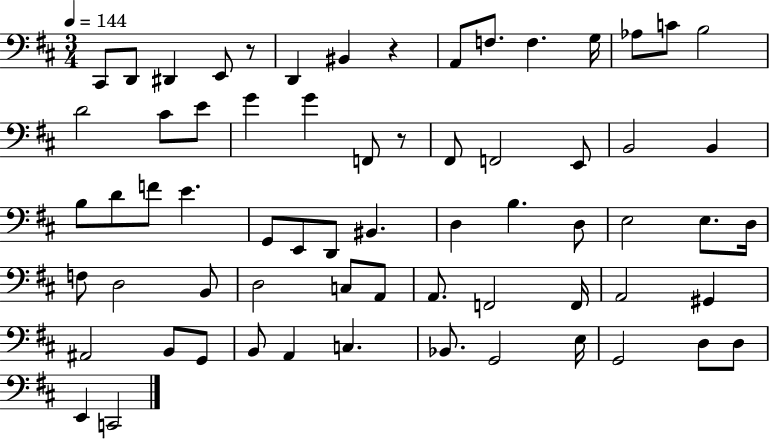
X:1
T:
M:3/4
L:1/8
Q:1/4=144
K:D clef=bass
C,, D,, ^D,,2 E,, z | D,,2 ^B,,2 z2 | A,, =F,3/2 =F,3 G,/2 | _A, =C B,4 |
D4 C E | G2 G2 =F,, z | F,, =F,,4 E,, | B,,4 B,,2 |
B, D =F E3 | G,, E,, D,, ^B,,3 | D,2 B,3 D, | E,4 E,3/2 D,/2 |
=F, D,4 B,, | D,4 =C, A,, | A,,3/2 =F,,4 =F,,/2 | A,,4 ^G,,2 |
^A,,4 B,, G,, | B,, A,,2 =C,3 | _B,,3/2 G,,4 E,/2 | G,,4 D, D, |
E,,2 =C,,4 |]